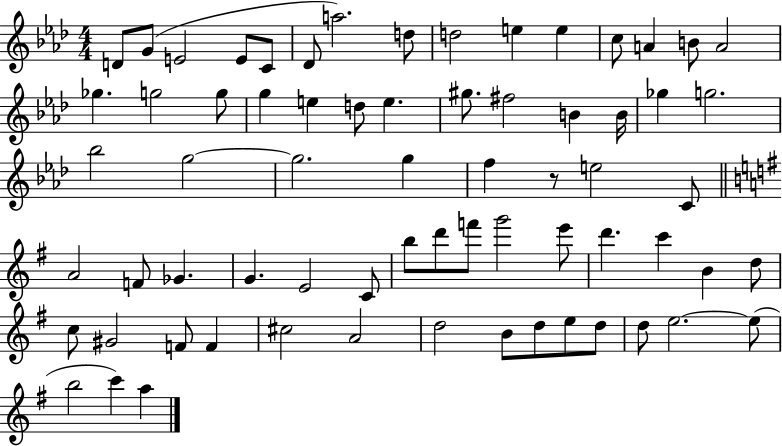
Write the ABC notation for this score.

X:1
T:
M:4/4
L:1/8
K:Ab
=D (G =E4 =E C | D =a6) =d | =d4 =e2 =e2 | c =A2 =B =A4 |
_g3 =g4 =g | g2 =e2 =d =e3 | ^g3/2 ^f4 =B2 =B/2 | _g2 =g6 |
b4 g4- | g6 g2 | f2 z =e4 C ||
K:G
A4 =F _G3 | G3 E4 C | b d' =f' g'4 e' | d'3 c'2 B2 d |
c ^G4 =F =F2 | ^c4 A4 | d4 B d e d | d e6- (e |
b4 c'2) a2 |]